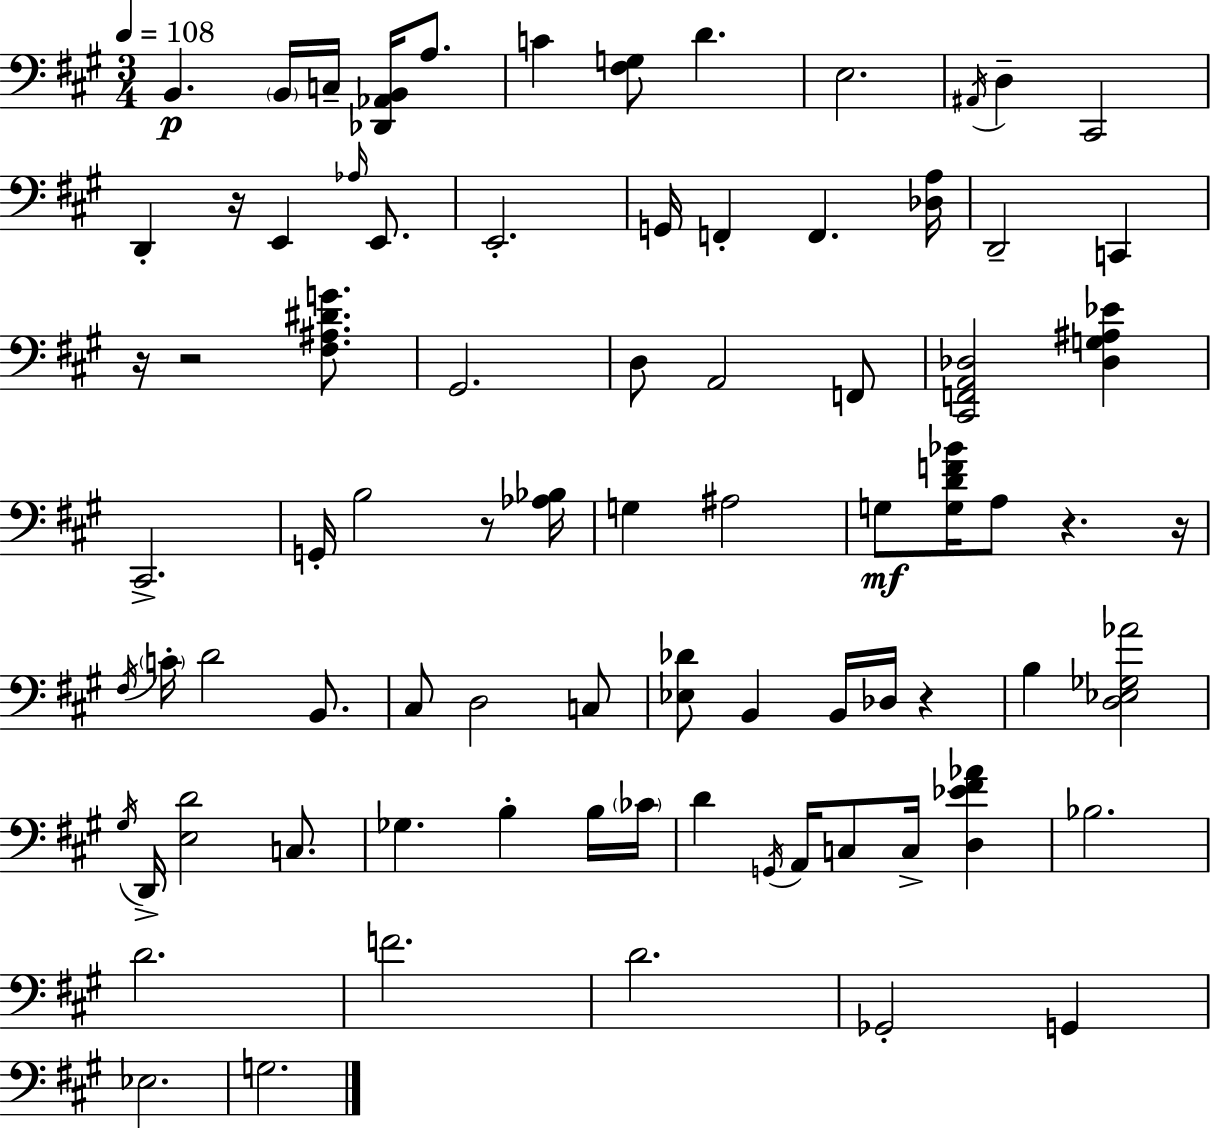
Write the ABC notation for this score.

X:1
T:
M:3/4
L:1/8
Q:1/4=108
K:A clef=bass
!p!B,,3 B,,/2 !tenuto!=C,/2 [_D,,_A,,B,,]/2 =A,3/2 | =C2 [F,=G,] D3 | E,6 | {/^A,,/2} !tenuto!D,2 C,,4 |
.D,,2 z/2 E,,2 {_A,/2} E,,3/2 | .E,,6 | =G,,/2 .=F,,2 =F,,3 [_D,A,]/2 | !tenuto!D,,4 =C,,2 |
z/2 z4 [F,^A,^D=G]3/2 | G,,6 | D, A,,4 =F,, | [C,,=F,,A,,_D,]4 [_D,=G,^A,_E]2 |
!accent!C,,6 | .=G,,/2 B,4 z [_A,_B,]/2 | =G,2 ^A,4 | !mf!=G, [=G,D=F_B]/2 A, z3 z/2 |
{/F,/2} .=C/2 D4 B,,3/2 | C, D,4 =C, | [_E,_D] B,,2 B,,/2 _D,/2 z2 | B,2 [D,_E,_G,_A]4 |
{/G,/2} !accent!D,,/2 [E,D]4 =C,3/2 | _G,3 .B,2 B,/2 _C/2 | D2 {/=G,,/2} A,,/2 =C, !accent!=C,/2 [D,_EF_A]2 | _B,6 |
D6 | =F6 | D6 | ._G,,4 =G,,2 |
_E,6 | =G,6 |]